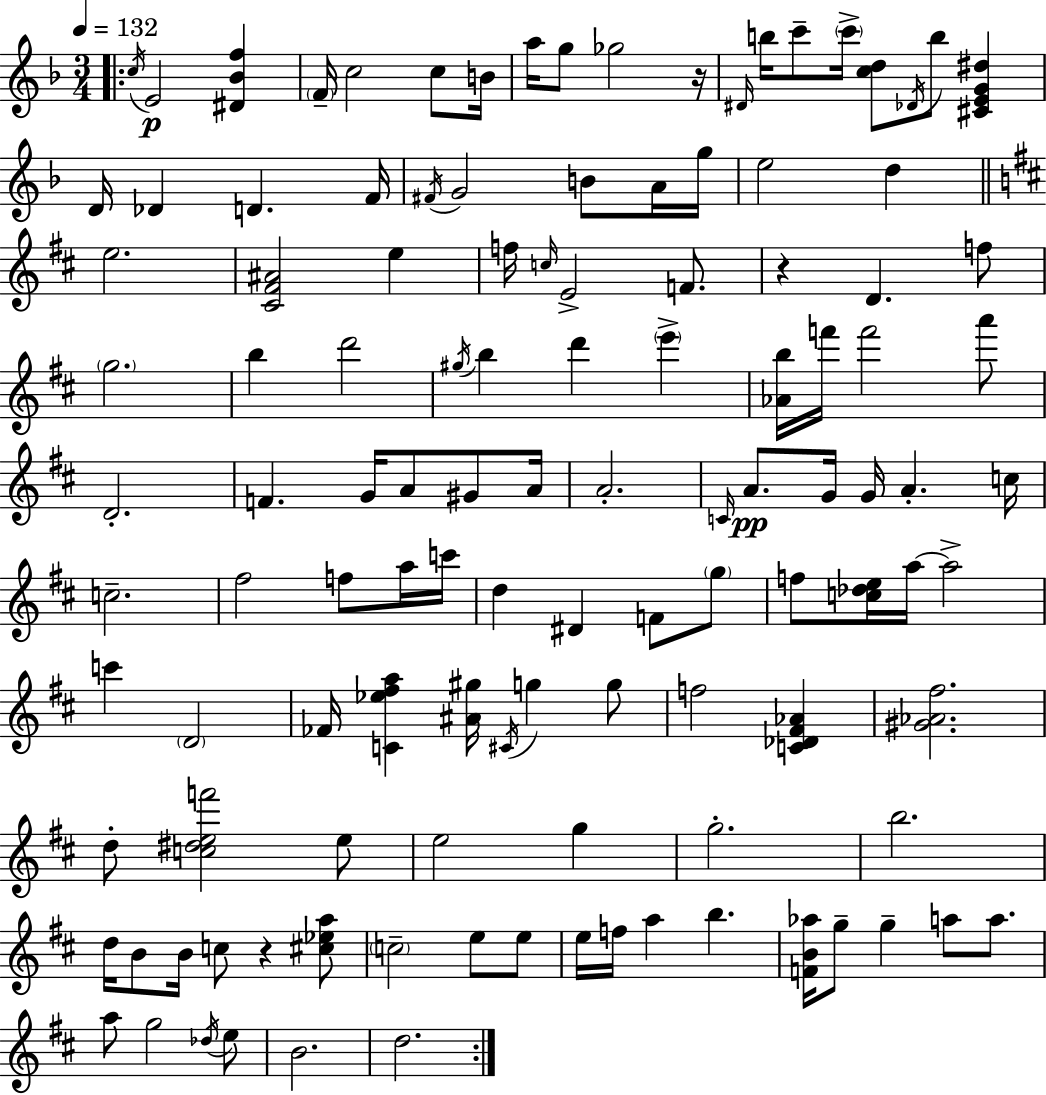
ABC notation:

X:1
T:
M:3/4
L:1/8
Q:1/4=132
K:F
|: {/c/2} !p!E4 [^DBf]2 | !tenuto!F/2 c4 c =B/2 | a/2 g _g4 z/2 | {^D/2} =b/2 !tenuto!c' !accent!c'/2 [c=d] {/_D/2} =b [^CEG^d]2 |
D/2 _D2 =D3 F/2 | {/^F/2} G4 =B A/2 g/2 | e4 d2 ||
K:D
e6 | [CF^A]4 e2 | =f/2 {=c/2} !accent!E4 =F3/2 | z2 D3 =f |
g6 | b2 d'4 | {/^g/2} b2 d'2 !accent!e'2 | [_Ab]/2 =f'/2 =f'4 =a' |
.D6 | =F3 G/2 A ^G A/2 | .A6 | {=C/2} !pp!A3/2 G/2 G/2 .A3 =c/2 |
!tenuto!=c6 | f4 =f a/2 =c'/2 | d2 ^D2 =F g | =f [=c_de]/2 a/2- !accent!a4 |
=c'2 D4 | _F/2 [=C_e^fa]2 [^A^g]/2 {/^C/2} =g2 =g | =f4 [=C_D^F_A]2 | [^G_Af]6 |
.d [=c^de=f']4 e | e4 g2 | .g6 | b6 |
d/2 B B/2 =c z2 [^c_ea] | !tenuto!=c4 e e | e/2 =f/2 a2 b3 | [=FB_a]/2 !tenuto!g !tenuto!g2 =a =a3/2 |
a g4 {/_d/2} e | B6 | d6 :|